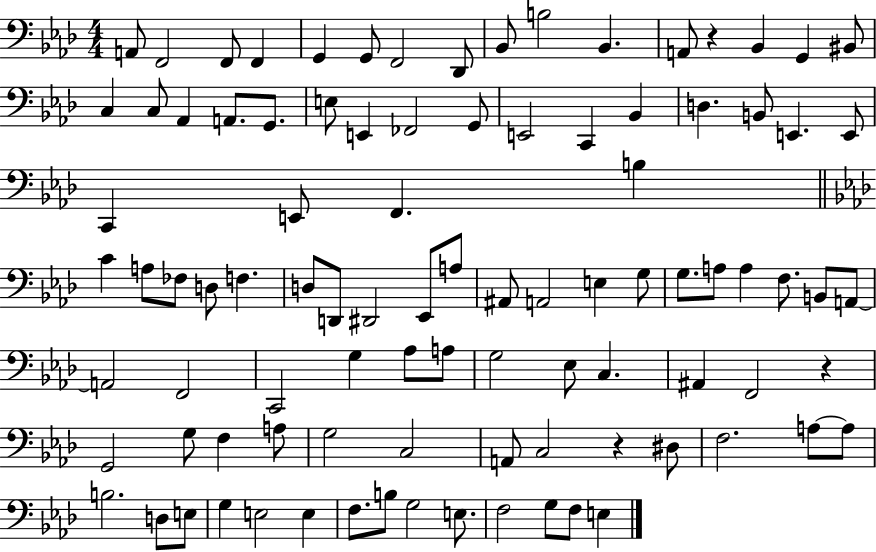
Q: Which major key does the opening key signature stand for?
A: Ab major